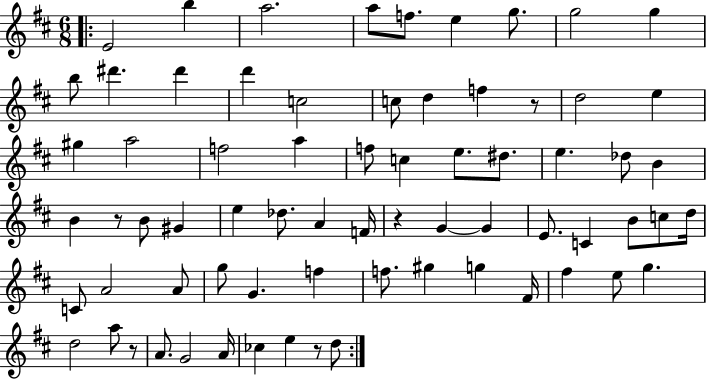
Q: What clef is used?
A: treble